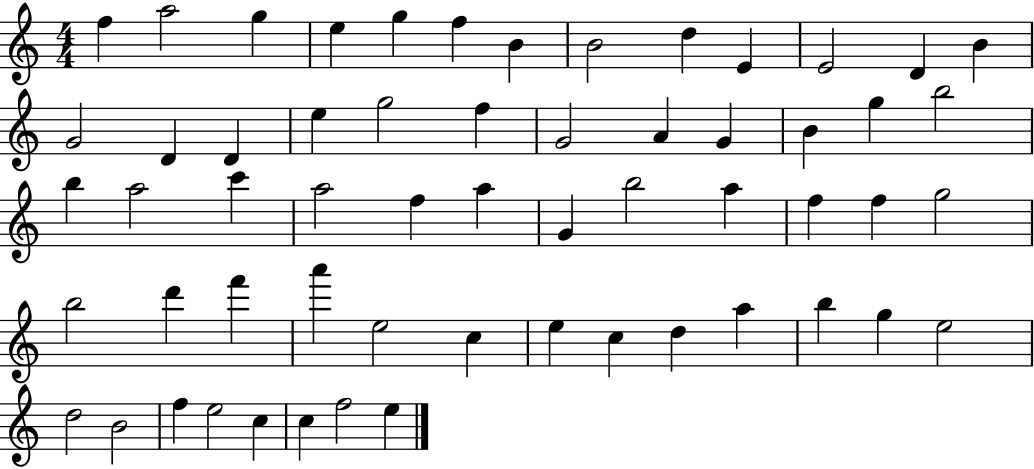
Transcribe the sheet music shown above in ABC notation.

X:1
T:
M:4/4
L:1/8
K:C
f2 a4 g2 | e2 g2 f2 B2 | B4 d2 E2 | E4 D2 B2 |
G4 D2 D2 | e2 g4 f2 | G4 A2 G2 | B2 g2 b4 |
b2 a4 c'2 | a4 f2 a2 | G2 b4 a2 | f2 f2 g4 |
b4 d'2 f'2 | a'2 e4 c2 | e2 c2 d2 a2 | b2 g2 e4 |
d4 B4 | f2 e4 c2 | c2 f4 e2 |]